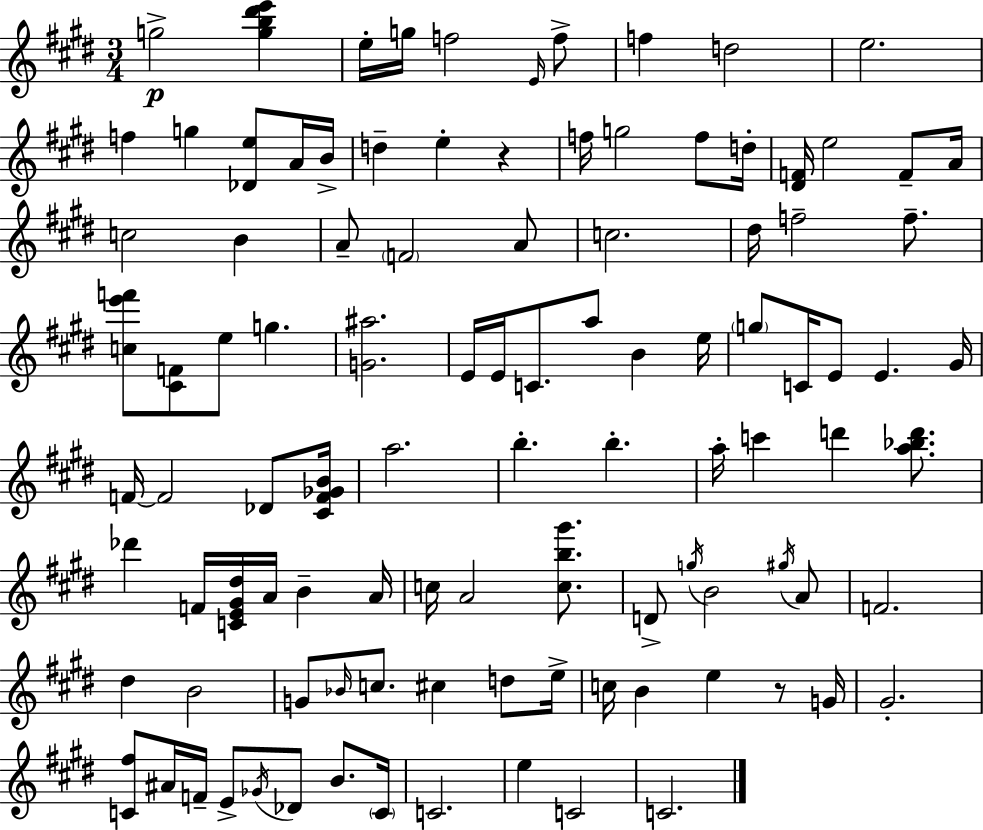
X:1
T:
M:3/4
L:1/8
K:E
!p!!accent!=g4 [=gbd'e']2 | .e/2 =g/2 =f4 {E/2} !accent!=f | =f2 =d4 | e6 |
=f2 =g2 [_De] A/2 !accent!B/2 | !tenuto!=d2 .e2 z2 | =f/2 =g4 =f .=d/2 | [D=F]/2 e4 !tenuto!=F A/2 |
=c4 B2 | !tenuto!A =F4 A | =c6 | d/2 !tenuto!=f4 !tenuto!=f3/2 |
[=ce'=f'] [^C=F] e =g3 | [=G^a]6 | E/2 E/2 =C3/2 a B2 e/2 | =g =C/2 E E3 ^G/2 |
=F/2- =F4 _D [C=F_GB]/2 | a6 | .b3 .b3 | .a/2 =c'2 =d'2 [a_b=d']3/2 |
_d'2 =F/2 [=CEG^d]/2 A/2 !tenuto!B2 A/2 | =c/2 A4 [=cbg']3/2 | !accent!=D {/=g/2} B4 {/^g/2} A | =F6 |
d2 B4 | =G {_B/2} =c3/2 ^c2 =d !accent!e/2 | =c/2 B2 e2 z =G/2 | .G6 |
[=Cf] ^A/2 !tenuto!=F/2 !accent!E {/_G/2} _D B3/2 =C/2 | =C6 | e2 =C4 | =C6 |]